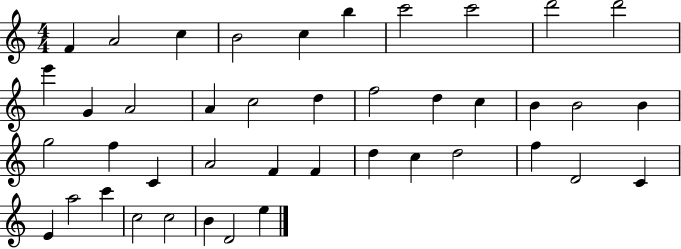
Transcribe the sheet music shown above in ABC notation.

X:1
T:
M:4/4
L:1/8
K:C
F2 A4 c2 | B4 c2 b2 | c'4 c'4 | d'4 d'4 |
e'2 G2 A4 | A2 c4 d2 | f4 d2 c2 | B2 B4 B2 |
g4 f2 C2 | A4 F2 F2 | d2 c2 d4 | f2 D4 C2 |
E2 a4 c'2 | c4 c4 | B2 D4 e2 |]